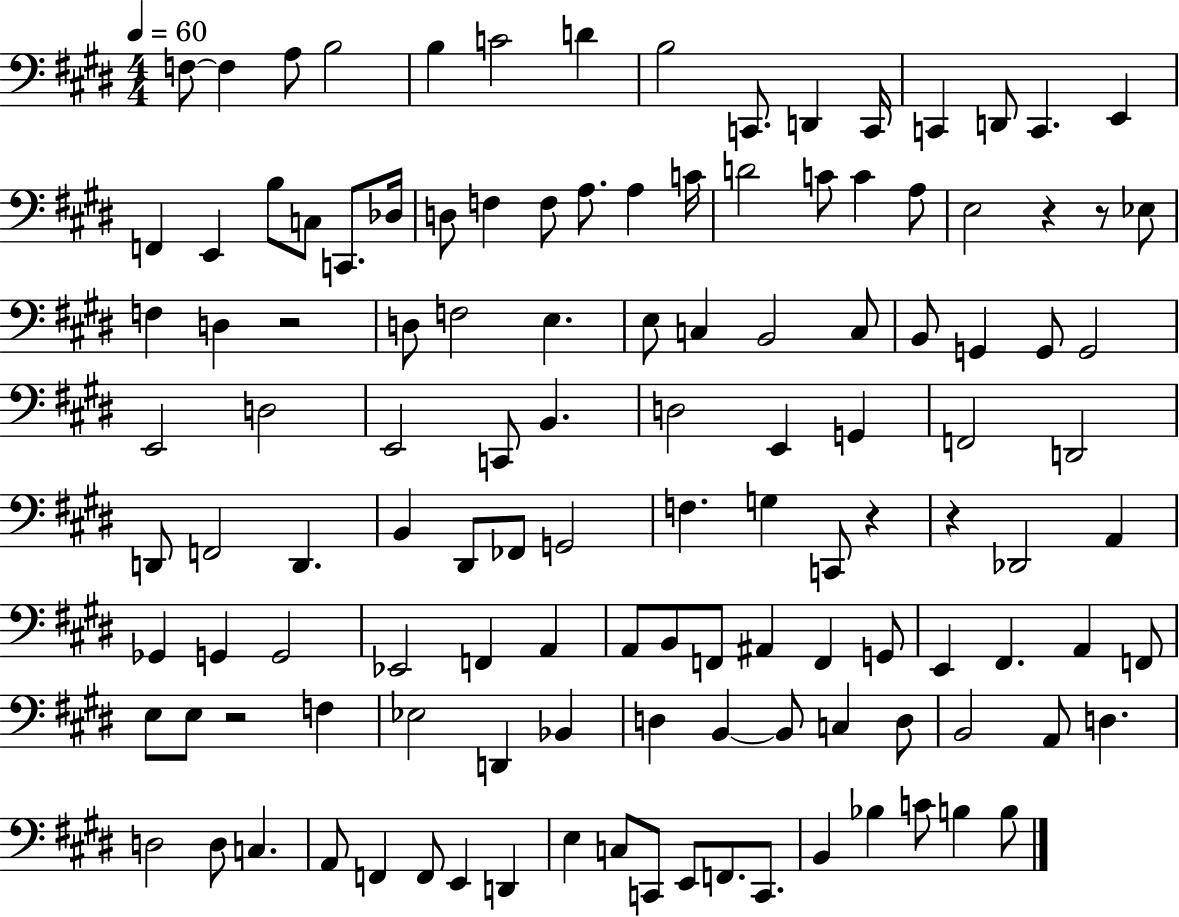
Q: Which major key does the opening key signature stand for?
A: E major